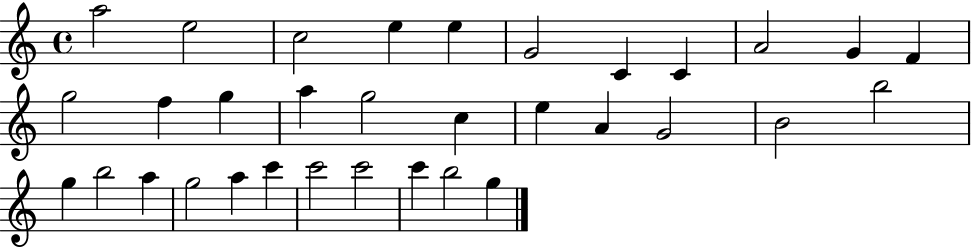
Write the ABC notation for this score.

X:1
T:
M:C
L:1/8
K:C
a4 e4 | c4 e2 e2 | G4 C2 C2 | A4 G2 F2 |
g4 f2 g2 | a2 g4 c2 | e2 A2 G4 | B4 b4 |
g2 b4 a2 | g4 a2 c'2 | c'4 c'4 | c'2 b4 g2 |]